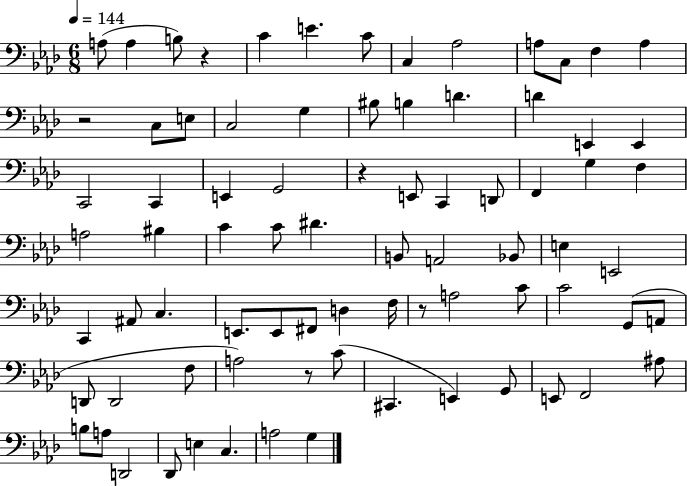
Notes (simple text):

A3/e A3/q B3/e R/q C4/q E4/q. C4/e C3/q Ab3/h A3/e C3/e F3/q A3/q R/h C3/e E3/e C3/h G3/q B#3/e B3/q D4/q. D4/q E2/q E2/q C2/h C2/q E2/q G2/h R/q E2/e C2/q D2/e F2/q G3/q F3/q A3/h B#3/q C4/q C4/e D#4/q. B2/e A2/h Bb2/e E3/q E2/h C2/q A#2/e C3/q. E2/e. E2/e F#2/e D3/q F3/s R/e A3/h C4/e C4/h G2/e A2/e D2/e D2/h F3/e A3/h R/e C4/e C#2/q. E2/q G2/e E2/e F2/h A#3/e B3/e A3/e D2/h Db2/e E3/q C3/q. A3/h G3/q